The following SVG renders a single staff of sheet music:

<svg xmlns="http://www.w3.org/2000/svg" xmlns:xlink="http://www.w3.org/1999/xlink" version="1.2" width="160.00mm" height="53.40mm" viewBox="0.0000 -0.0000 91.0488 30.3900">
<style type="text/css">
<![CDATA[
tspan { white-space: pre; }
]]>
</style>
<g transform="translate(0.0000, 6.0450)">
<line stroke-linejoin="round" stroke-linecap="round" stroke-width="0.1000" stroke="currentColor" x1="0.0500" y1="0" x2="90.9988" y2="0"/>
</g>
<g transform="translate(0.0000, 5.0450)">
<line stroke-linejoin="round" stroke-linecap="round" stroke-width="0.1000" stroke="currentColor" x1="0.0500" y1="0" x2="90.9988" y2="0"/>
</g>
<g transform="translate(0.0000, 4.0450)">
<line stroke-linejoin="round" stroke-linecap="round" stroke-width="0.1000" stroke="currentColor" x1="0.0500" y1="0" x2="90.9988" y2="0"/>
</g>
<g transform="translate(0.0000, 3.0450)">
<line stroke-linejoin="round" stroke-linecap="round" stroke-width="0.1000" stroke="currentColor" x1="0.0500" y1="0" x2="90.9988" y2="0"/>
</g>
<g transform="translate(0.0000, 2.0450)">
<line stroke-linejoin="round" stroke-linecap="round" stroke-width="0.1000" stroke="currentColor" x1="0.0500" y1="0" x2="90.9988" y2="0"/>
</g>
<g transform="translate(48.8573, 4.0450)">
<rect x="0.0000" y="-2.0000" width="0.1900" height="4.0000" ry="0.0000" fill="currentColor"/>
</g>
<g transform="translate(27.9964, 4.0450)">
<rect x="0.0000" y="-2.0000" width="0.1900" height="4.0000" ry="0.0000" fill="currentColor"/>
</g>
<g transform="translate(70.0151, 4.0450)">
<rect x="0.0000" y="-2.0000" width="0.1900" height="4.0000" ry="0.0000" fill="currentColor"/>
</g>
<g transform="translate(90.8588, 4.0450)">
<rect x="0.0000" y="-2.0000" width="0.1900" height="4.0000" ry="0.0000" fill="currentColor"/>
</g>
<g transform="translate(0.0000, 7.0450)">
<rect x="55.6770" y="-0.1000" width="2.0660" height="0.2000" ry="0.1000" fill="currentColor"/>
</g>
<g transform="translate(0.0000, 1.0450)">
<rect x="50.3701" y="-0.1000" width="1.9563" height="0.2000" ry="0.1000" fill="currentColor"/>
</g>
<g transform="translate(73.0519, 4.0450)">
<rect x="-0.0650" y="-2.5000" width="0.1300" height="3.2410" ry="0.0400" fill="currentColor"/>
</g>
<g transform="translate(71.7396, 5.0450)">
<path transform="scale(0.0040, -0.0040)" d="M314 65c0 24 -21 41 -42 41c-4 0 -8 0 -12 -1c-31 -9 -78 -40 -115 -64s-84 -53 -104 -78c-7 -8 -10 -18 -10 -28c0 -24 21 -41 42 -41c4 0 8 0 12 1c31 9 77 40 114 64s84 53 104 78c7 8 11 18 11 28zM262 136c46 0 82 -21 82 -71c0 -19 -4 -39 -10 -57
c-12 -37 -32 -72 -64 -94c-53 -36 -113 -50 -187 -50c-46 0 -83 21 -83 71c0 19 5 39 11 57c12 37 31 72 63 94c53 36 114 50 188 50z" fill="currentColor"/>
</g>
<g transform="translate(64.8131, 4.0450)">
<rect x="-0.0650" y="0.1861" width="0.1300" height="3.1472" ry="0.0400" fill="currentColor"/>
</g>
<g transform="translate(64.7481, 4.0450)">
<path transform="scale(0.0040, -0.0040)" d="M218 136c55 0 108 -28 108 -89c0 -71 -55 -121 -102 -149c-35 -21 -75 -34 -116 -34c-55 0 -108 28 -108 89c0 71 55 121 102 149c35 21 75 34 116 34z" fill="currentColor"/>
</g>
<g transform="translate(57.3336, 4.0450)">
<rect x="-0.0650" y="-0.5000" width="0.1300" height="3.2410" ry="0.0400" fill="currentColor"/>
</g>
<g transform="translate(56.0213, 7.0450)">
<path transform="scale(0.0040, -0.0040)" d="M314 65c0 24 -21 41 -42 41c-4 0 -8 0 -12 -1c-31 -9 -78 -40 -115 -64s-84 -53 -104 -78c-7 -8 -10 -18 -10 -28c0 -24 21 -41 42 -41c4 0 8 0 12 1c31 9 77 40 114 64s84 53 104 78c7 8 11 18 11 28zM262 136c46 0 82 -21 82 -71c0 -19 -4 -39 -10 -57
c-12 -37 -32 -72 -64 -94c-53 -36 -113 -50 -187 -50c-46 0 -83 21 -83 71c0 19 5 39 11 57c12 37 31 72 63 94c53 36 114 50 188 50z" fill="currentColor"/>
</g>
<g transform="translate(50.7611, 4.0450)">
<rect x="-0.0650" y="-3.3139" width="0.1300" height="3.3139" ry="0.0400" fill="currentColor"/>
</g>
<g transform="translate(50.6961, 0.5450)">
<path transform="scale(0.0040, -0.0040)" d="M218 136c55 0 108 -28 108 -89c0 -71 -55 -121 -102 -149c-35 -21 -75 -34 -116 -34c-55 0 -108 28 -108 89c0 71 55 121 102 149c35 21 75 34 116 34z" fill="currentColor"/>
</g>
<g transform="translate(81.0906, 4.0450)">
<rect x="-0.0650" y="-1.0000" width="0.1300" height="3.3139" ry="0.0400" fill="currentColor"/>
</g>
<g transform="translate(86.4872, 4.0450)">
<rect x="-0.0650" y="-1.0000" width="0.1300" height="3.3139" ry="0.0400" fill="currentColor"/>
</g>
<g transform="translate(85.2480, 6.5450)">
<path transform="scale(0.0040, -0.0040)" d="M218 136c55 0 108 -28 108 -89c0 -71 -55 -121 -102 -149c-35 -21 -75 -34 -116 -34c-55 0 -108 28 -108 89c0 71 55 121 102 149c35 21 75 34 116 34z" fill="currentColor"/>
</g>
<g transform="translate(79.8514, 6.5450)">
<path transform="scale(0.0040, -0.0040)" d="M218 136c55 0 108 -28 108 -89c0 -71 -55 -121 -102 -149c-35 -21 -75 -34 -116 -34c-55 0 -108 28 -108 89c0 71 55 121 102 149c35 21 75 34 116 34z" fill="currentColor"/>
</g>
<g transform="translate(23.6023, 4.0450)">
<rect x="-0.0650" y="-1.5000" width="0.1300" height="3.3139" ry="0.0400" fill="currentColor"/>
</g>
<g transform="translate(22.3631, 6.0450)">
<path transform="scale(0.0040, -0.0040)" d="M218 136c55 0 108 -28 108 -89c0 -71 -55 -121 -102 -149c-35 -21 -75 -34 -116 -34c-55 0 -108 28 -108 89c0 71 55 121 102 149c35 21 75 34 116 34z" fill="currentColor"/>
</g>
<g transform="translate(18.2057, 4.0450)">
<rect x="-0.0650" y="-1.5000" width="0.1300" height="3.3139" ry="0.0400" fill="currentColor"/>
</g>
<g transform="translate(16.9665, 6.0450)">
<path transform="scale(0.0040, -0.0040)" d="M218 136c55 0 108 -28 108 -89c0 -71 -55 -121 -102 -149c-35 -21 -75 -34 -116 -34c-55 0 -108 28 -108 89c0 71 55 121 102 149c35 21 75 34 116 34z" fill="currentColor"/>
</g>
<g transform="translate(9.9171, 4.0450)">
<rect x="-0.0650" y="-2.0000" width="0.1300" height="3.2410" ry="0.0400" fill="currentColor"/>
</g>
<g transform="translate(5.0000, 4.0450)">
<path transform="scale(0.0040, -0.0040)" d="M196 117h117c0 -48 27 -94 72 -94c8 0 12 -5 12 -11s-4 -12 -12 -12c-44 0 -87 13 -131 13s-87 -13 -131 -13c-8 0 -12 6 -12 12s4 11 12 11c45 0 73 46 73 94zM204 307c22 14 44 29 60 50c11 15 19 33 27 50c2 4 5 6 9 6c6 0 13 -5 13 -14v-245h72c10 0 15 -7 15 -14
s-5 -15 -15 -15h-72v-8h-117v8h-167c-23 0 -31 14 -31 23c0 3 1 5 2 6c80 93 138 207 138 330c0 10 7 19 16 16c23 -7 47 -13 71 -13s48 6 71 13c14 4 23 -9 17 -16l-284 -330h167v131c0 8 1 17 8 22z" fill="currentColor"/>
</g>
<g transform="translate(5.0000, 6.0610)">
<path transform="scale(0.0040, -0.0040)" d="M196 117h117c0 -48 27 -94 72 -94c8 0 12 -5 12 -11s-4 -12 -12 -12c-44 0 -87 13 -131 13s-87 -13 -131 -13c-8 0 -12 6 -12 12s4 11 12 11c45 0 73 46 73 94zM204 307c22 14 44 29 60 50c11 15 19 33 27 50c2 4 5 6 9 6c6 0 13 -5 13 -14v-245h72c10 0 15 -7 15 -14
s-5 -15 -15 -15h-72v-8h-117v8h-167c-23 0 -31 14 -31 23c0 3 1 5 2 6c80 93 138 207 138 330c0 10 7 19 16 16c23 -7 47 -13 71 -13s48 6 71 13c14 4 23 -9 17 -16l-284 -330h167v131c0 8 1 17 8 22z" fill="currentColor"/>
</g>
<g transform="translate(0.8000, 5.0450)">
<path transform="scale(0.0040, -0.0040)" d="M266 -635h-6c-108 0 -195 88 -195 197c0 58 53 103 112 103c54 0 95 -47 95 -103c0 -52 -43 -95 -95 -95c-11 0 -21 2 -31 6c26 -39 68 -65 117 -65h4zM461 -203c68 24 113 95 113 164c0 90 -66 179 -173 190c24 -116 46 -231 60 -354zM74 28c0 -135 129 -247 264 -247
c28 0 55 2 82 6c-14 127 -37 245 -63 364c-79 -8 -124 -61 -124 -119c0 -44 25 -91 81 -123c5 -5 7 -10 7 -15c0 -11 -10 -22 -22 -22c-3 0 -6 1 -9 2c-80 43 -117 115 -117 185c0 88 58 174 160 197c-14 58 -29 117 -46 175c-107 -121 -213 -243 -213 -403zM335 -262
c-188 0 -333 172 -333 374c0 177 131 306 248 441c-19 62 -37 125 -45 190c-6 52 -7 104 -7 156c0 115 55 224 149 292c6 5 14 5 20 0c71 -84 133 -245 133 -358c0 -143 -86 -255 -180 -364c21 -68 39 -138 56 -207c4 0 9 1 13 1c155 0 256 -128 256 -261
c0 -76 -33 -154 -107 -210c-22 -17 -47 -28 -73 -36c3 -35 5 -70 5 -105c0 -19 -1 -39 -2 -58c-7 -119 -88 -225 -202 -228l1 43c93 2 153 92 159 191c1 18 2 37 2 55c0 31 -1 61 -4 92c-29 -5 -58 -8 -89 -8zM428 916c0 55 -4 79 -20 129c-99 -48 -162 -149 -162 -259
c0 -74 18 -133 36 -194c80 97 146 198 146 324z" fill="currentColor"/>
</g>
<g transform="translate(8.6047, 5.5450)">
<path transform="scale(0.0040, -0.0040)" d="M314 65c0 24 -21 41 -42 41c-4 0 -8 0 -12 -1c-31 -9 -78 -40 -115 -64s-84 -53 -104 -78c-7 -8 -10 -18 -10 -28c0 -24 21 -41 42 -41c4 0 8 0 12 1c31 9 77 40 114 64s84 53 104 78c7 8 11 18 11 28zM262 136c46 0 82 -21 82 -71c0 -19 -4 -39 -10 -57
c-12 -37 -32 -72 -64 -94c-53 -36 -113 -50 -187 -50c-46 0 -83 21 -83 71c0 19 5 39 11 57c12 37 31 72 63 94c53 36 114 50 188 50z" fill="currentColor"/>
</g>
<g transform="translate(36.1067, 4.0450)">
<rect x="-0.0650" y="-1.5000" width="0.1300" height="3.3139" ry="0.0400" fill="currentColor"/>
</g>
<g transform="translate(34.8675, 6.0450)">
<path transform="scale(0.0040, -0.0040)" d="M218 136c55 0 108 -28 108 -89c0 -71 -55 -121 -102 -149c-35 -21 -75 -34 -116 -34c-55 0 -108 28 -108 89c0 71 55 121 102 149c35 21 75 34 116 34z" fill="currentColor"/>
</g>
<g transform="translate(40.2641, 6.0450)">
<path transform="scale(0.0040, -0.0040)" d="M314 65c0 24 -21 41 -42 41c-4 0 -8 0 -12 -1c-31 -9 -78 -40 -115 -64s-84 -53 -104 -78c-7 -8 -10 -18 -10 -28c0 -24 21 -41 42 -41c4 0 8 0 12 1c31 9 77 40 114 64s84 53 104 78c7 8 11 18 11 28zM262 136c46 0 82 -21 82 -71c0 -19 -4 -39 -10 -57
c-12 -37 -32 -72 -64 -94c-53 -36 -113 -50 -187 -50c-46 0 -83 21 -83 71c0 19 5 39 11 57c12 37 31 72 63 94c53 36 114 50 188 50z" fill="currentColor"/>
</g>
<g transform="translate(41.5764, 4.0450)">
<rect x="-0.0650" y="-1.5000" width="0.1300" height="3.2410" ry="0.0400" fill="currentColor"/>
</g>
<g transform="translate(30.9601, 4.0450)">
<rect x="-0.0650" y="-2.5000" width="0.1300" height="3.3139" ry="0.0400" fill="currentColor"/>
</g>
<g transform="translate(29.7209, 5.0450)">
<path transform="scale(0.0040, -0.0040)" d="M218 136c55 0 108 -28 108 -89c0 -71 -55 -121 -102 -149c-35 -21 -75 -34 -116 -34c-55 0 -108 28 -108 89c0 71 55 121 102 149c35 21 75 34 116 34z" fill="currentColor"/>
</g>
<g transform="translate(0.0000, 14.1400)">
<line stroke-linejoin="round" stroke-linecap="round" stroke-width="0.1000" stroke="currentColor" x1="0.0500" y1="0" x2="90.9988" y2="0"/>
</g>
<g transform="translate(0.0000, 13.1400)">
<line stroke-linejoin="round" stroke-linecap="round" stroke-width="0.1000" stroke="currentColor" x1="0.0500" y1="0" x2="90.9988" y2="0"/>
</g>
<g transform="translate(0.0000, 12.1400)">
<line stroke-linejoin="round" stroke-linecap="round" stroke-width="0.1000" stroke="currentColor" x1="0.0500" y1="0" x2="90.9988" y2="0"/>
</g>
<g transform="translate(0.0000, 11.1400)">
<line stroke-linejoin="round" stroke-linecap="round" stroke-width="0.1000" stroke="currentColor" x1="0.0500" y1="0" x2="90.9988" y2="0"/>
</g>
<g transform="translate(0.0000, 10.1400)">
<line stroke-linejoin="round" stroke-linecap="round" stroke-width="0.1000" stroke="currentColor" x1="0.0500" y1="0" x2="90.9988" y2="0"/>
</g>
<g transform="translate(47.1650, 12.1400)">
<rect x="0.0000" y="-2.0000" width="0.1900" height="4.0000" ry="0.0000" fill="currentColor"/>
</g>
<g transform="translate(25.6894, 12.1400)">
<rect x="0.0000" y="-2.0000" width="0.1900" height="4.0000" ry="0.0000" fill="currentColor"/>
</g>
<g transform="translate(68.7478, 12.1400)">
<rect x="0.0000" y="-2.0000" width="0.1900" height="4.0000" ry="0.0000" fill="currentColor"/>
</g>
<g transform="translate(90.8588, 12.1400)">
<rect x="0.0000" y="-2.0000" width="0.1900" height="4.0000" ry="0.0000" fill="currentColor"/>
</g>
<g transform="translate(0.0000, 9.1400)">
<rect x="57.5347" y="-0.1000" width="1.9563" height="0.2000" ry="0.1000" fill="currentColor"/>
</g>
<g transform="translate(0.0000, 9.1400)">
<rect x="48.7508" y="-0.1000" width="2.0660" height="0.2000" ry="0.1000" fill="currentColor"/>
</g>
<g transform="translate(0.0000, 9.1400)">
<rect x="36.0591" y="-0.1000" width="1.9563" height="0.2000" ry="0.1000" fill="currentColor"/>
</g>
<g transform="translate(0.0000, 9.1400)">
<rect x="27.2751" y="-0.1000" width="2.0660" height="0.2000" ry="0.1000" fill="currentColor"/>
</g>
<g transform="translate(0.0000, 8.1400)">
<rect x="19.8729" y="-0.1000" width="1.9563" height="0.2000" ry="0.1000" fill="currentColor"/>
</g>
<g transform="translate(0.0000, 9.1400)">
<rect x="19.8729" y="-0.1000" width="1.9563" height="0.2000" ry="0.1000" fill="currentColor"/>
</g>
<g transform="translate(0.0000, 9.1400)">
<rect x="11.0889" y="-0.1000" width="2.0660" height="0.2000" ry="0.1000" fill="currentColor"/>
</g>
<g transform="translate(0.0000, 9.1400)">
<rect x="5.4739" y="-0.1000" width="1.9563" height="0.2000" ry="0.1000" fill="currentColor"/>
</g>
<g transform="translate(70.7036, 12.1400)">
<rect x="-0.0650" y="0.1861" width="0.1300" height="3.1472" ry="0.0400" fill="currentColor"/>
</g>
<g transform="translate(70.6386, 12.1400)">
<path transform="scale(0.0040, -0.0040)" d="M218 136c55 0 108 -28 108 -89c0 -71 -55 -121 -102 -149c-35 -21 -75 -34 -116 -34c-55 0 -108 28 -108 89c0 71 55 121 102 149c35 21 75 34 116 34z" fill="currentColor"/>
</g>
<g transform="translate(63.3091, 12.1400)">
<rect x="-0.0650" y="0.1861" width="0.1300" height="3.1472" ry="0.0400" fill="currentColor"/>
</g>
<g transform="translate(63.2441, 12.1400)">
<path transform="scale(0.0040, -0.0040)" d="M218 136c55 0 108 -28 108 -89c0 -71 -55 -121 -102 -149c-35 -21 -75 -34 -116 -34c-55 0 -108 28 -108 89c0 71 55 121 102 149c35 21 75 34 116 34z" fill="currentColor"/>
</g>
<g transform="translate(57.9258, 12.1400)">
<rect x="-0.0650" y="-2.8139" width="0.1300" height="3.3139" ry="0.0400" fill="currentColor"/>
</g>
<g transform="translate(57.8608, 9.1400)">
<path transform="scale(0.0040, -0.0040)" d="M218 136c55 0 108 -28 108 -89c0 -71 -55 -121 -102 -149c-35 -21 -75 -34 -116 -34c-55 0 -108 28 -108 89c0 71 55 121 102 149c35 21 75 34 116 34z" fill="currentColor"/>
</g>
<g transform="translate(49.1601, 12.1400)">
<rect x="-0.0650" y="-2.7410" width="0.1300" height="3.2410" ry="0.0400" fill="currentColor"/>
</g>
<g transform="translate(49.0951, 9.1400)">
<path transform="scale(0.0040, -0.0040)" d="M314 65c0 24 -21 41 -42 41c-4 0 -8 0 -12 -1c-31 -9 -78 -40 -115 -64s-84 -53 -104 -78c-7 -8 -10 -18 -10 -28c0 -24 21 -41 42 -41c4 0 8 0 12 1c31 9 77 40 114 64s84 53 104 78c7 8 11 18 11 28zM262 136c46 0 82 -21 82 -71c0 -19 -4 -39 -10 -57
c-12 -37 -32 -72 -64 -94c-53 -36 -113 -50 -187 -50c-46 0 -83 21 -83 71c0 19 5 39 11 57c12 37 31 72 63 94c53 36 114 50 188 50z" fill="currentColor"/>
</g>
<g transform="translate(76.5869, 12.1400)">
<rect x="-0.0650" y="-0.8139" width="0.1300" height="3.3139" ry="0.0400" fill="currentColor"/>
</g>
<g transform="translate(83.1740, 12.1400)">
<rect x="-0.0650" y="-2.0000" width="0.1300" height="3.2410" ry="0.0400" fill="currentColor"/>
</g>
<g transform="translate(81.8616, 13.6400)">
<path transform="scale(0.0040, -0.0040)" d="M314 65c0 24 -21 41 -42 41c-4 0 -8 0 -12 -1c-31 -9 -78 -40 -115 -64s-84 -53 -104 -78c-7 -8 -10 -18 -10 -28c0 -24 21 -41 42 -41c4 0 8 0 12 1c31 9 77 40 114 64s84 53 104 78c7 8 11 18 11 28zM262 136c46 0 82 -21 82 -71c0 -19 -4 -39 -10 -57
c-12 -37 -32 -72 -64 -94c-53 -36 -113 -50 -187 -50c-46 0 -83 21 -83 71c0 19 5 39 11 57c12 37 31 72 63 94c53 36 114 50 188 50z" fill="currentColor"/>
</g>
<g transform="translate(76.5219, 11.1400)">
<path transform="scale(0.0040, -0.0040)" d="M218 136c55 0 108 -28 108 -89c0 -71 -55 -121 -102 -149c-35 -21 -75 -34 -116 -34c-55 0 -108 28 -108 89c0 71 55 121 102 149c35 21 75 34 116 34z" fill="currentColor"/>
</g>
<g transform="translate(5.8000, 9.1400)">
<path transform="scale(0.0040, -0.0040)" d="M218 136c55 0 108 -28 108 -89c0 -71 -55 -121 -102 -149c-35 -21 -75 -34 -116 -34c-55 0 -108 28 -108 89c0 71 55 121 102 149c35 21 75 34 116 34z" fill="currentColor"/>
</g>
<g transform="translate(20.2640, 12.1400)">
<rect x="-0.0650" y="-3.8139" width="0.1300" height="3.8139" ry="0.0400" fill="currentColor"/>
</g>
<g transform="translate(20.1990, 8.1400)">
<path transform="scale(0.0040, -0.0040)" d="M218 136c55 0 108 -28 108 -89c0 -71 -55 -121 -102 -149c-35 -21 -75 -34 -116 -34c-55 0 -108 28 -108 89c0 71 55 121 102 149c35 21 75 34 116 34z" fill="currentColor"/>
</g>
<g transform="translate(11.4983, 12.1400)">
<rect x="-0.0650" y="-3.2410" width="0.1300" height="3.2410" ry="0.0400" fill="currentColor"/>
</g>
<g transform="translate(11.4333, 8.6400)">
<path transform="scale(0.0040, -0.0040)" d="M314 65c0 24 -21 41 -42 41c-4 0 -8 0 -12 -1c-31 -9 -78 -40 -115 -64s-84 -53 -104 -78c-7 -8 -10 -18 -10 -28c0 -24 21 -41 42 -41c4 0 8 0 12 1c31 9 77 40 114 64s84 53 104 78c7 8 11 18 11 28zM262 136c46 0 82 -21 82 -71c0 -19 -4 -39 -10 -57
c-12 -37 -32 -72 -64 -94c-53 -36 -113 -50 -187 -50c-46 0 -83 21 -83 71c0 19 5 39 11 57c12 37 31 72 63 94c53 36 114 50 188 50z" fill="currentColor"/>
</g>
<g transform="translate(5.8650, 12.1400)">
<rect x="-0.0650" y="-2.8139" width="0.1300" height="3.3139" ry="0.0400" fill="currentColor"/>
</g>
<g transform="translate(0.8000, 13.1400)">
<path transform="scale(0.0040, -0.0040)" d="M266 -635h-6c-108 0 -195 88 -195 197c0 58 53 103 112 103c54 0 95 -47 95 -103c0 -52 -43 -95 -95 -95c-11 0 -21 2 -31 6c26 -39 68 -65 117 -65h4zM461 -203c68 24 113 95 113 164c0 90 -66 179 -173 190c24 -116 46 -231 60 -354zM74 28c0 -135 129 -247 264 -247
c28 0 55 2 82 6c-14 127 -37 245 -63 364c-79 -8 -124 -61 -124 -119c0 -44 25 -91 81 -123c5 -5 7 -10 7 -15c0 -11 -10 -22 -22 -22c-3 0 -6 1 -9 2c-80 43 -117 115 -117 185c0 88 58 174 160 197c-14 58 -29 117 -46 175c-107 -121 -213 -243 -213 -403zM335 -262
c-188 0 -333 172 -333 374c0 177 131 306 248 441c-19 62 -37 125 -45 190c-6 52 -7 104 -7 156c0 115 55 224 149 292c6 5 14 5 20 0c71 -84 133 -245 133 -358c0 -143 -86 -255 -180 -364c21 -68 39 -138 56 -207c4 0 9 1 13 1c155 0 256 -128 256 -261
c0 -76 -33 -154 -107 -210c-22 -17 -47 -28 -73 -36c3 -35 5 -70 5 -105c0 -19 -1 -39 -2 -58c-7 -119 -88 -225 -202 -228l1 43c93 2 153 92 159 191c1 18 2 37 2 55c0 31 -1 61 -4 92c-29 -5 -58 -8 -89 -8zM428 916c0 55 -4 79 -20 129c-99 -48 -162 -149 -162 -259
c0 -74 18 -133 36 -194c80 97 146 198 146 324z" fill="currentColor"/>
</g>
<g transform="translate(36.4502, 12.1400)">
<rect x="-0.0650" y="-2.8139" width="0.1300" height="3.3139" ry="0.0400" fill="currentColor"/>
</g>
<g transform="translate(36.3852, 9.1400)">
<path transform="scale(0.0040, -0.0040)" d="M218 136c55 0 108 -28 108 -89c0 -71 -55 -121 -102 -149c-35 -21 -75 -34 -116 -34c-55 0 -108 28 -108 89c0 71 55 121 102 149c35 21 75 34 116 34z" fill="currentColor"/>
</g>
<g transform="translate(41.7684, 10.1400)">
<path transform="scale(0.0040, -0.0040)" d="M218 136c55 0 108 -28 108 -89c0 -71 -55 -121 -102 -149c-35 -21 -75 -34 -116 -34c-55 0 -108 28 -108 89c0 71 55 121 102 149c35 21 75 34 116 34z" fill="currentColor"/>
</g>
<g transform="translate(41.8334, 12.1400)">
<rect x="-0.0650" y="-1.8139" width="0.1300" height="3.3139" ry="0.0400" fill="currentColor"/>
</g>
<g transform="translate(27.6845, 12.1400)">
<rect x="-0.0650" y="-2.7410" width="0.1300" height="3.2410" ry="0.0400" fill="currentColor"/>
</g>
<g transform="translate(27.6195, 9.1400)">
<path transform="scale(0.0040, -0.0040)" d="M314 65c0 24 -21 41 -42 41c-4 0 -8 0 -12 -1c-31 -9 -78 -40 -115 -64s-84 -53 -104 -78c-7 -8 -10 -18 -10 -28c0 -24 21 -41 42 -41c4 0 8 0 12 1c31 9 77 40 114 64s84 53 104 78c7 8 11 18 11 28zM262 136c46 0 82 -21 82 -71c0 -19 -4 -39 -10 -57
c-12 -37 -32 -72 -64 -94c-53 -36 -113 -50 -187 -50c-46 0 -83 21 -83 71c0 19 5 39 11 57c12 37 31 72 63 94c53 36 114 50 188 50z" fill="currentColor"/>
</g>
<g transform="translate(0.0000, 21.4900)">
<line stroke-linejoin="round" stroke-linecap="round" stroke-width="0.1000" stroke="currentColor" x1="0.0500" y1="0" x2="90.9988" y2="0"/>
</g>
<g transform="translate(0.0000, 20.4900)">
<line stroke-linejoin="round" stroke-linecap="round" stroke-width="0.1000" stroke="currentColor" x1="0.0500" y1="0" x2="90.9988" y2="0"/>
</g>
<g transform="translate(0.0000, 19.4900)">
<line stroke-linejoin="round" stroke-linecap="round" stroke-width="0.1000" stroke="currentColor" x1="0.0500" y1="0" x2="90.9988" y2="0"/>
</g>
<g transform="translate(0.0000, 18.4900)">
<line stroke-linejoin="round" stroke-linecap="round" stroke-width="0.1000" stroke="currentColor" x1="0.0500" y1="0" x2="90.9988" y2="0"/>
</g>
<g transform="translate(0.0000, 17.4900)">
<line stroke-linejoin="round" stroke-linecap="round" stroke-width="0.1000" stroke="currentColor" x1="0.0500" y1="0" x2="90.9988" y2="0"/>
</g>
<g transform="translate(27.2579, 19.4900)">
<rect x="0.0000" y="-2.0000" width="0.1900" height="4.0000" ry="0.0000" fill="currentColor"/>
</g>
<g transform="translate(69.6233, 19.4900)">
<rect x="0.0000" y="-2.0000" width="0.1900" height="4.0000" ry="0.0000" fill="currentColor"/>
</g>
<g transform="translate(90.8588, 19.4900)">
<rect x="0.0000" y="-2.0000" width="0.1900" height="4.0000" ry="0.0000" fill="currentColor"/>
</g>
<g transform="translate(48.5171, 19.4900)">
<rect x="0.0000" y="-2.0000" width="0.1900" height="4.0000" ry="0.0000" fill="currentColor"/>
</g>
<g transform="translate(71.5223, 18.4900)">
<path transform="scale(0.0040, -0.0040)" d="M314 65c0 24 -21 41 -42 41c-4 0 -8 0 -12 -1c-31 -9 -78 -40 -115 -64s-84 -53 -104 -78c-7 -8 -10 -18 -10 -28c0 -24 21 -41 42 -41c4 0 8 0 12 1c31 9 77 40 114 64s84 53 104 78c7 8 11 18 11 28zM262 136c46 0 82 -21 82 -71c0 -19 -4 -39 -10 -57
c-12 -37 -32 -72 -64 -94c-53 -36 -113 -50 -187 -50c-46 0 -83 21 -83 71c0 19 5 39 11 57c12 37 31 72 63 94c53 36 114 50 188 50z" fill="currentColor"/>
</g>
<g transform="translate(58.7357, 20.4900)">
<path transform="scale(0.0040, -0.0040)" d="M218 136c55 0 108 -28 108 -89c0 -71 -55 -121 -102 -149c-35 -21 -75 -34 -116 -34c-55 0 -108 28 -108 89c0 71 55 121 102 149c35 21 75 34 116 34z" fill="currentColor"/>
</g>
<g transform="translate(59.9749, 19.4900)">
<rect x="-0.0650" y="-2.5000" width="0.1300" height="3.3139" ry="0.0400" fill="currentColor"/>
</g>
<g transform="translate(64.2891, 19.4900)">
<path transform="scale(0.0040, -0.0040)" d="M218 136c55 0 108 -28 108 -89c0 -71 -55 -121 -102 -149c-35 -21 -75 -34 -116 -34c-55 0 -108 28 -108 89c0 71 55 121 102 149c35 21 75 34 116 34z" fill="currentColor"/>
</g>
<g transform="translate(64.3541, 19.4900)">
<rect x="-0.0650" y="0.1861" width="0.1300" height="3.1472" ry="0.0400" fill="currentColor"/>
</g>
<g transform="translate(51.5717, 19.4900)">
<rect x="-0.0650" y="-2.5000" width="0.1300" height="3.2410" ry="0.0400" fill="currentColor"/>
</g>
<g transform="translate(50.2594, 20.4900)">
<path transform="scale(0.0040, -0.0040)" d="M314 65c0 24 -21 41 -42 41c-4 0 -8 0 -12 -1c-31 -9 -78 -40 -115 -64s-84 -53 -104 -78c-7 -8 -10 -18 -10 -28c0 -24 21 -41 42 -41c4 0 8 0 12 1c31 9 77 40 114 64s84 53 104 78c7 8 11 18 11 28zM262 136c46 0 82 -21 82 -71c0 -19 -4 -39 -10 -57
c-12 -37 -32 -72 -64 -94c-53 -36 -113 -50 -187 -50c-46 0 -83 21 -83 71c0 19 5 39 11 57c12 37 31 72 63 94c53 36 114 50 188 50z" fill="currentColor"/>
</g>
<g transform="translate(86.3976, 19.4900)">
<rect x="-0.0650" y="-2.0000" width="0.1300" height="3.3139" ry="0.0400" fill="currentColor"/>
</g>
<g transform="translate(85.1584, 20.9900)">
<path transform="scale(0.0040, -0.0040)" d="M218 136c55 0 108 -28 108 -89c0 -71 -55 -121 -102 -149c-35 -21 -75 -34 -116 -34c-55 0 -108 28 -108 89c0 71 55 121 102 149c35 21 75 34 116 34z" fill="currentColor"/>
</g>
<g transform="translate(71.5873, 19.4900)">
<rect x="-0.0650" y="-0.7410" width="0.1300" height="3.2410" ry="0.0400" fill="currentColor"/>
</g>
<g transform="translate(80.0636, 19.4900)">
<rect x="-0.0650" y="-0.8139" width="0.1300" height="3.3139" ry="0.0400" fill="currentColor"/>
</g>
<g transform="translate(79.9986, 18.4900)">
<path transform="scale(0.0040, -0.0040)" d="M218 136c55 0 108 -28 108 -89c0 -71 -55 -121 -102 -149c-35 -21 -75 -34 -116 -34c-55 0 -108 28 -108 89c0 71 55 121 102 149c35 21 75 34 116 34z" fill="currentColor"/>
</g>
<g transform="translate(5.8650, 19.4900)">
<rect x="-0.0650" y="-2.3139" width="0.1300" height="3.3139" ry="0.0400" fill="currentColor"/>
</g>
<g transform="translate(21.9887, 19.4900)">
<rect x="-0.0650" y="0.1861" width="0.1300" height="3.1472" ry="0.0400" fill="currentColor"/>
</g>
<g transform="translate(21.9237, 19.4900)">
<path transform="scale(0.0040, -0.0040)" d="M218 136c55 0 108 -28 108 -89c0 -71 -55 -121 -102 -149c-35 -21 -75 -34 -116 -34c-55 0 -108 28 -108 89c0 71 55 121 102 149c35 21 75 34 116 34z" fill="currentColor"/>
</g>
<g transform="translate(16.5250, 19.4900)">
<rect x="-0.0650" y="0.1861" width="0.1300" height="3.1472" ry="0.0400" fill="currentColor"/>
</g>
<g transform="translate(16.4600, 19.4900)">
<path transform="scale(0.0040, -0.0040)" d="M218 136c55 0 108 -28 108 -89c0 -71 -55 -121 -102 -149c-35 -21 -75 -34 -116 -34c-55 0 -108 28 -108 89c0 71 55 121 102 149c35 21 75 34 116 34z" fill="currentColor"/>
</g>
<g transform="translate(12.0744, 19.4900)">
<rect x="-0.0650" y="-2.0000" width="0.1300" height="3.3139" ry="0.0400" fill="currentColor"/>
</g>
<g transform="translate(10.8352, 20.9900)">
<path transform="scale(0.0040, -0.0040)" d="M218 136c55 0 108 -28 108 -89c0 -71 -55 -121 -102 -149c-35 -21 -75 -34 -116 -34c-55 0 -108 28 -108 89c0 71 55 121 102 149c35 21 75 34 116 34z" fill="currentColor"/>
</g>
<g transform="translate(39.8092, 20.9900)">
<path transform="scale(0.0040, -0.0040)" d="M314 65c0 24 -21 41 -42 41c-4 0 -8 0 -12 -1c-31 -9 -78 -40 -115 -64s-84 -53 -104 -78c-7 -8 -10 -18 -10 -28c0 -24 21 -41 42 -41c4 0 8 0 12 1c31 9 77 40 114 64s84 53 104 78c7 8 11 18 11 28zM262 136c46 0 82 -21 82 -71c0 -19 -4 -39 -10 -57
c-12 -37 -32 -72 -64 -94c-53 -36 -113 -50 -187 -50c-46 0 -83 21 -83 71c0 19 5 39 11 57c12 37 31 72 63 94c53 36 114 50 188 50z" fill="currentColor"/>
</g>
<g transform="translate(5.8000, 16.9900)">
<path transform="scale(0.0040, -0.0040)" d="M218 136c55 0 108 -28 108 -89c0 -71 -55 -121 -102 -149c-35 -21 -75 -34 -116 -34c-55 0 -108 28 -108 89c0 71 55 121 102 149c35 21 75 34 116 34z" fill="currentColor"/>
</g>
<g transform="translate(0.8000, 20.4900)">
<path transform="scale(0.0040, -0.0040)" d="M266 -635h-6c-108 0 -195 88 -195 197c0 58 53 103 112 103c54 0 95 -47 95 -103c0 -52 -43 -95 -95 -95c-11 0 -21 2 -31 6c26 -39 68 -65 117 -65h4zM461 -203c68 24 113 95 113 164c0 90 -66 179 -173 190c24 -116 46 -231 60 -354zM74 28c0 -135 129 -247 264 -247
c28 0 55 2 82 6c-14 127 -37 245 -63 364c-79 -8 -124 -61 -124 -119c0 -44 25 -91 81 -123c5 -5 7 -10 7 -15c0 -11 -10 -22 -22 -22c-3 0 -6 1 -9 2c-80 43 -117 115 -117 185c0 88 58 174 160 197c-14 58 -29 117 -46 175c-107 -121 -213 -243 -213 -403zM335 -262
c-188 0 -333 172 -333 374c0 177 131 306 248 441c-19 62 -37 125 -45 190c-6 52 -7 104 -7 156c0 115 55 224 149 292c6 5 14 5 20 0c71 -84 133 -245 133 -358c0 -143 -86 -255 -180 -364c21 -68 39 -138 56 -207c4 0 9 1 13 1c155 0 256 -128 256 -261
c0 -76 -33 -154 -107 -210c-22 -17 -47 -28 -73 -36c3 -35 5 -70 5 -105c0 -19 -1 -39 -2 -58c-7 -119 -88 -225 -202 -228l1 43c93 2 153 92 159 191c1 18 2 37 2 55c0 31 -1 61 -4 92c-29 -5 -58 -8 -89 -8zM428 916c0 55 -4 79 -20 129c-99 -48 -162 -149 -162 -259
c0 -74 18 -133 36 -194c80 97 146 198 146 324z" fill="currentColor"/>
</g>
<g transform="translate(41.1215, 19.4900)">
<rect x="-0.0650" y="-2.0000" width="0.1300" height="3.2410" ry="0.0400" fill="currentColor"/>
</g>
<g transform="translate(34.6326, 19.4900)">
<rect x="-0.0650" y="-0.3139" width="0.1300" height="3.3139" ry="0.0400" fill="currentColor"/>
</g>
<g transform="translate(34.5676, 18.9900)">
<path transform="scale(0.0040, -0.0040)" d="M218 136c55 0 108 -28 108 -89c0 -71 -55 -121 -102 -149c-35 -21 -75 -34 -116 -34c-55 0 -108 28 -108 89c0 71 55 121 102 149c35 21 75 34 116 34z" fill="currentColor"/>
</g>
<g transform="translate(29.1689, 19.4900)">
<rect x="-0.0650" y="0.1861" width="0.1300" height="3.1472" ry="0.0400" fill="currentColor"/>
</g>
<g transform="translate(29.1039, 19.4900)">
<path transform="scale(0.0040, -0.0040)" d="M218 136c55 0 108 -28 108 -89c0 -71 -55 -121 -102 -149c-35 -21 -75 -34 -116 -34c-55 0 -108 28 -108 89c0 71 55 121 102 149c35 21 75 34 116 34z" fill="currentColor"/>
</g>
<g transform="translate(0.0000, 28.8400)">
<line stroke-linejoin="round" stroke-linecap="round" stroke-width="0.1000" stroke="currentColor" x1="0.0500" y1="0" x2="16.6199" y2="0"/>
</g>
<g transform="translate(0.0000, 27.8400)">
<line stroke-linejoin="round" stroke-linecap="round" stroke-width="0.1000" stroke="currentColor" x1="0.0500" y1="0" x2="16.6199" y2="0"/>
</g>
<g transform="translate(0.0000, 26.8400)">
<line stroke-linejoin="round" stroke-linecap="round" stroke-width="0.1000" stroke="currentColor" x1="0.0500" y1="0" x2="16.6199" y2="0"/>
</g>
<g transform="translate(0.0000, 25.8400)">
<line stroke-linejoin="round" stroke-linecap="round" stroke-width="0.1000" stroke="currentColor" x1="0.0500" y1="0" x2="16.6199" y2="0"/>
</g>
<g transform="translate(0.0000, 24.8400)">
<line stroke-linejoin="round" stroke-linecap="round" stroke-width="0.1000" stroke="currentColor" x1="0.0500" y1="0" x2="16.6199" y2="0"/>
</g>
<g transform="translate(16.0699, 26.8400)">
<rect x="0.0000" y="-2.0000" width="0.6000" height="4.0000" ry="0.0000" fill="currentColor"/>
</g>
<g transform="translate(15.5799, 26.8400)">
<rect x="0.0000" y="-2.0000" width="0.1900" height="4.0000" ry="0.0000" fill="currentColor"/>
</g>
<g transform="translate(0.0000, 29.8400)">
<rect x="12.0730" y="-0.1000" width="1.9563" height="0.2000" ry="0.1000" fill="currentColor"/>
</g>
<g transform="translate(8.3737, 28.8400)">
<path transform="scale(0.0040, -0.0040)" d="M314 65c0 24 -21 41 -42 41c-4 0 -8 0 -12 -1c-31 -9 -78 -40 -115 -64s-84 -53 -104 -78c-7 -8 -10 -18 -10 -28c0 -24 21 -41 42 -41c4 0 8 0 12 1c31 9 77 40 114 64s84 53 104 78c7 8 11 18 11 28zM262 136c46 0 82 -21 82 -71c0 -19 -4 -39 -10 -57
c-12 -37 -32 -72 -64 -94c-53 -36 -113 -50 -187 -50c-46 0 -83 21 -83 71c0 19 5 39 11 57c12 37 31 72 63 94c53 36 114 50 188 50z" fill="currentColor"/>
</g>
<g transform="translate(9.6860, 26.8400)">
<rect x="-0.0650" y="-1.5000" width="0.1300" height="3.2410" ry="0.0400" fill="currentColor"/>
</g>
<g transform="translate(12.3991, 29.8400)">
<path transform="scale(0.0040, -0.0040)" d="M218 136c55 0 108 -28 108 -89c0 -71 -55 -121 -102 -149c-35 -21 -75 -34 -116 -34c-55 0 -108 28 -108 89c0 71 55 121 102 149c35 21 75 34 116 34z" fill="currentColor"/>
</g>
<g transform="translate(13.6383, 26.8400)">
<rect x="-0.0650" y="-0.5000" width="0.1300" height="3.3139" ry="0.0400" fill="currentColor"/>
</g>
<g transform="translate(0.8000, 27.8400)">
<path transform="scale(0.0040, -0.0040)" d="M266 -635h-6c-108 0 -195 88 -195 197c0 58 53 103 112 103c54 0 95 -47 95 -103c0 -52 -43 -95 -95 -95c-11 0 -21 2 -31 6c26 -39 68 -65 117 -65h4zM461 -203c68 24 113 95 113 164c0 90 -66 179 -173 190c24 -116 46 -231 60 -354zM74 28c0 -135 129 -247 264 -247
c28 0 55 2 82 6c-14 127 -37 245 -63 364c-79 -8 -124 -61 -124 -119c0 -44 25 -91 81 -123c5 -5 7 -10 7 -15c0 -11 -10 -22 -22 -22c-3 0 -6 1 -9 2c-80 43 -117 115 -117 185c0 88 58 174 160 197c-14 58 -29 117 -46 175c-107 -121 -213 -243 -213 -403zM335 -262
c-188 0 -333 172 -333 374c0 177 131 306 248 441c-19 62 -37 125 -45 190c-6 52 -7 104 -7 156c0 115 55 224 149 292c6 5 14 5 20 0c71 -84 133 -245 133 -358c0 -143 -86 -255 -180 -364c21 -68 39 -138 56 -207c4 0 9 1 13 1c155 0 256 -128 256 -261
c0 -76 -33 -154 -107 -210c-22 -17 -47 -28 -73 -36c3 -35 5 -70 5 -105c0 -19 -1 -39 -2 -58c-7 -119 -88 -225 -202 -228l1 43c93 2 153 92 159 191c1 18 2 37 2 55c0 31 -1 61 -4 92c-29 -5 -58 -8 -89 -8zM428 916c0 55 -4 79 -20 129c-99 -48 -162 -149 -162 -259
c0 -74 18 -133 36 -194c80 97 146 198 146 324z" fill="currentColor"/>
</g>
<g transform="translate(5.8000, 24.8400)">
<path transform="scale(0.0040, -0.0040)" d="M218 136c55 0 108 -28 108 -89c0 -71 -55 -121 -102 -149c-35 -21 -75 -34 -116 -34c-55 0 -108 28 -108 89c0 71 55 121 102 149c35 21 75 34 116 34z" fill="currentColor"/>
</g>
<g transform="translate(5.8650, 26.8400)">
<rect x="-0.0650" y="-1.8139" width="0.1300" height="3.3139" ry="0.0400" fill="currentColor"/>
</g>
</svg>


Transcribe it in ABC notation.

X:1
T:
M:4/4
L:1/8
K:C
F4 E2 E2 | G2 E2 E4 | b2 C4 B2 | G4 D2 D2 |
a2 b4 c'2 | a4 a2 f2 | a4 a2 B2 | B2 d2 F4 |
g2 F2 B2 B2 | B2 c2 F4 | G4 G2 B2 | d4 d2 F2 |
f2 E4 C2 |]